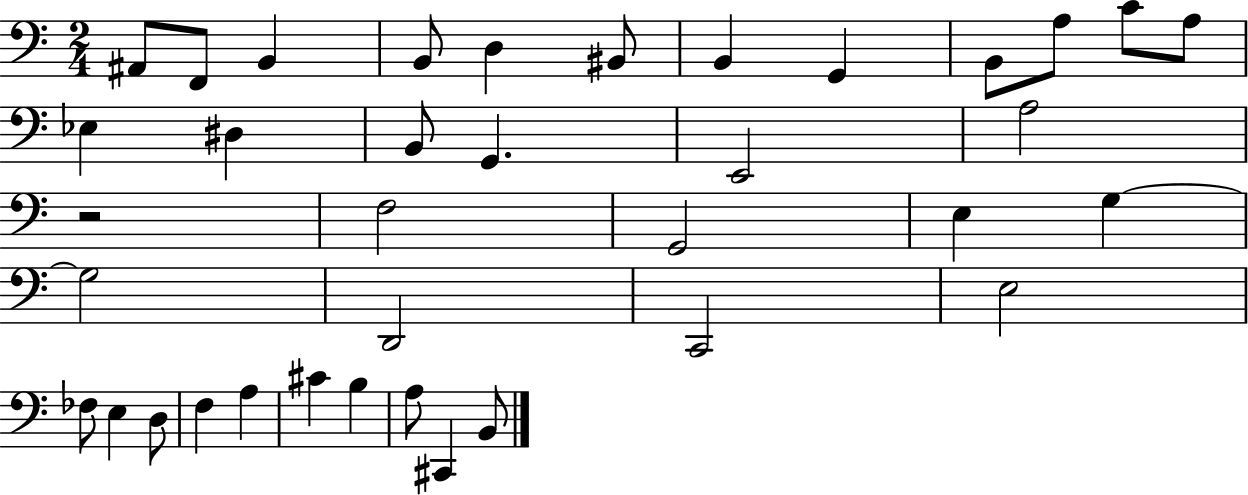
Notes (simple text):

A#2/e F2/e B2/q B2/e D3/q B#2/e B2/q G2/q B2/e A3/e C4/e A3/e Eb3/q D#3/q B2/e G2/q. E2/h A3/h R/h F3/h G2/h E3/q G3/q G3/h D2/h C2/h E3/h Fb3/e E3/q D3/e F3/q A3/q C#4/q B3/q A3/e C#2/q B2/e